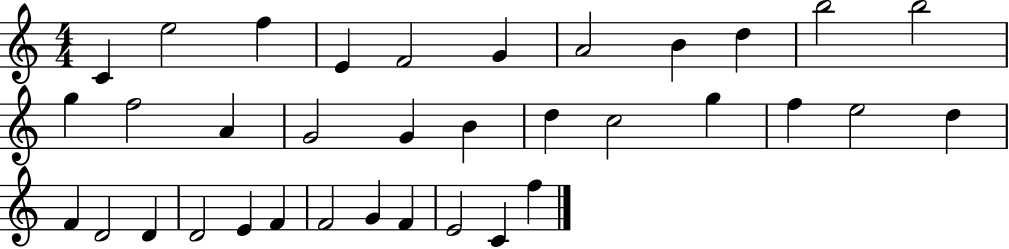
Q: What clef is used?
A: treble